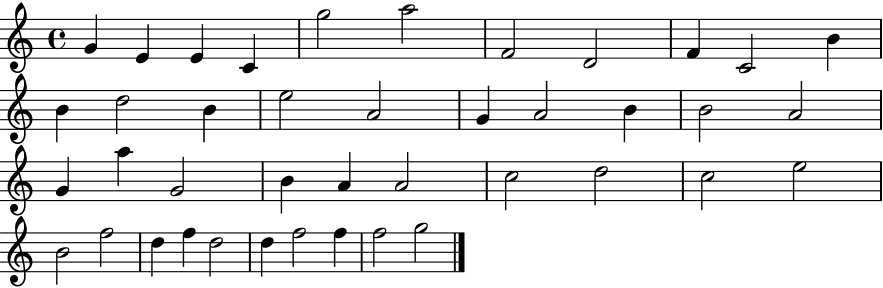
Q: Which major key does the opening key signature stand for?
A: C major